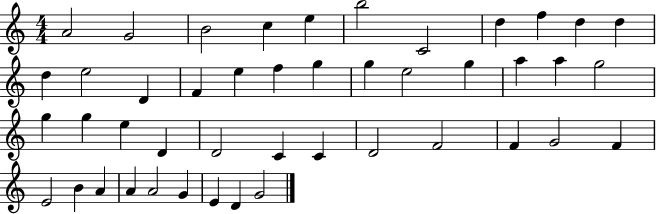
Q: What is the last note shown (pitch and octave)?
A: G4